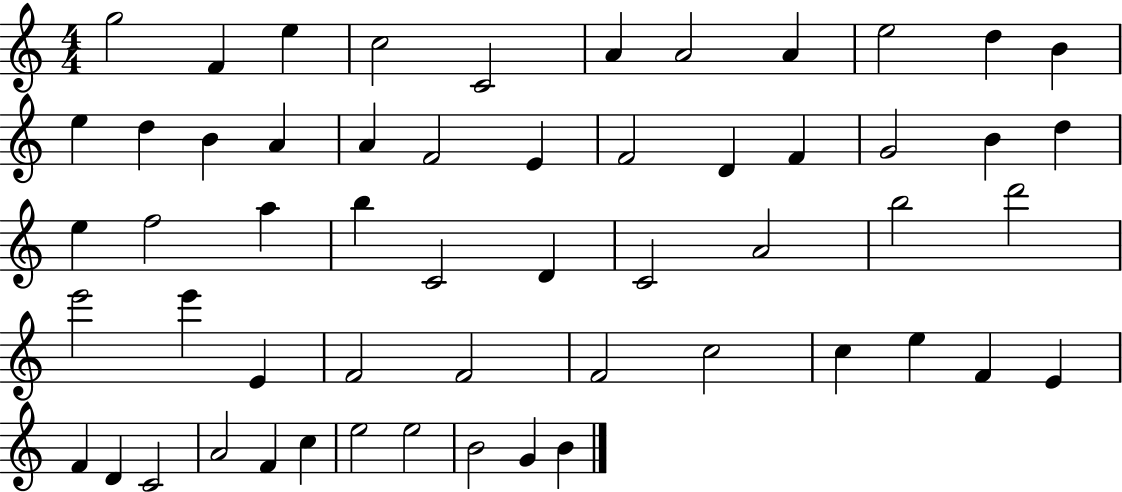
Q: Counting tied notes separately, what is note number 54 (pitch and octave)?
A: B4